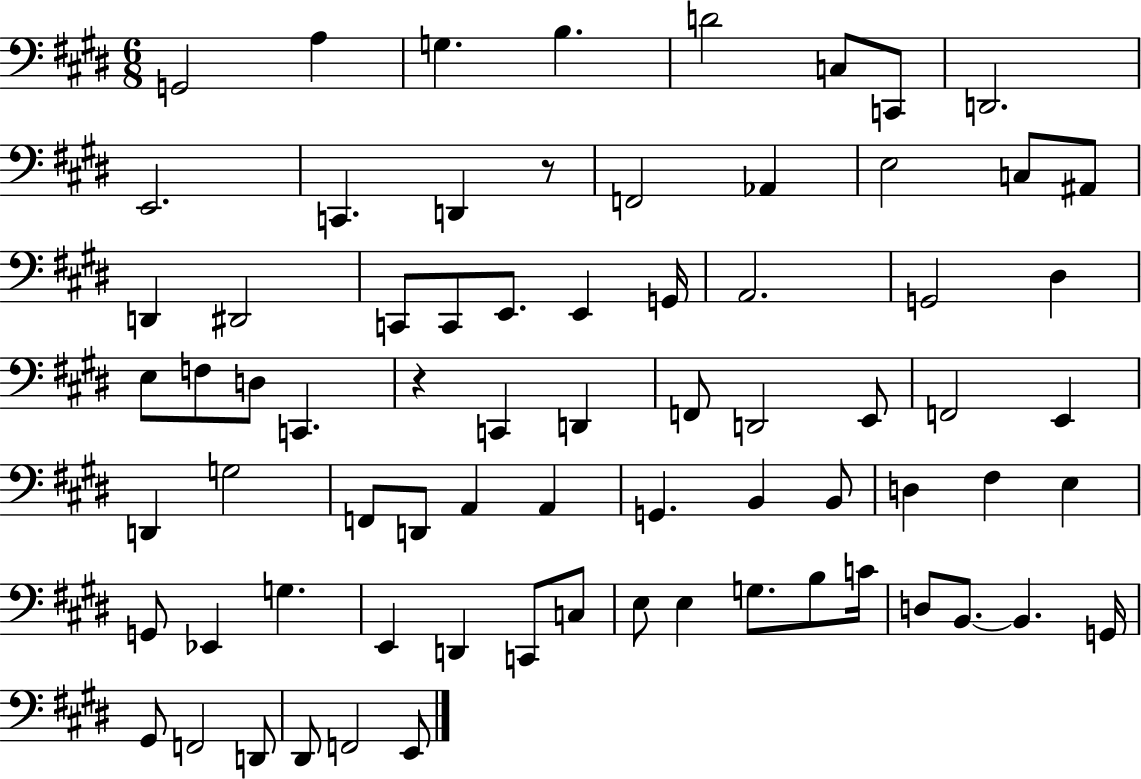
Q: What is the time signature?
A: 6/8